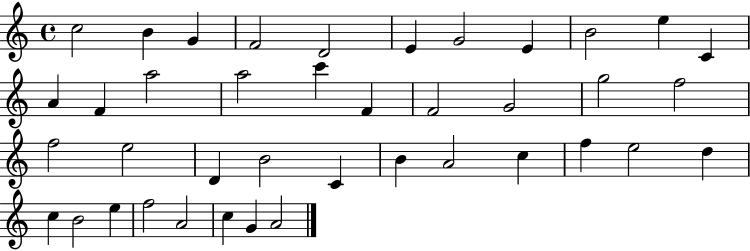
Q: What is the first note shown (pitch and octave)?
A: C5